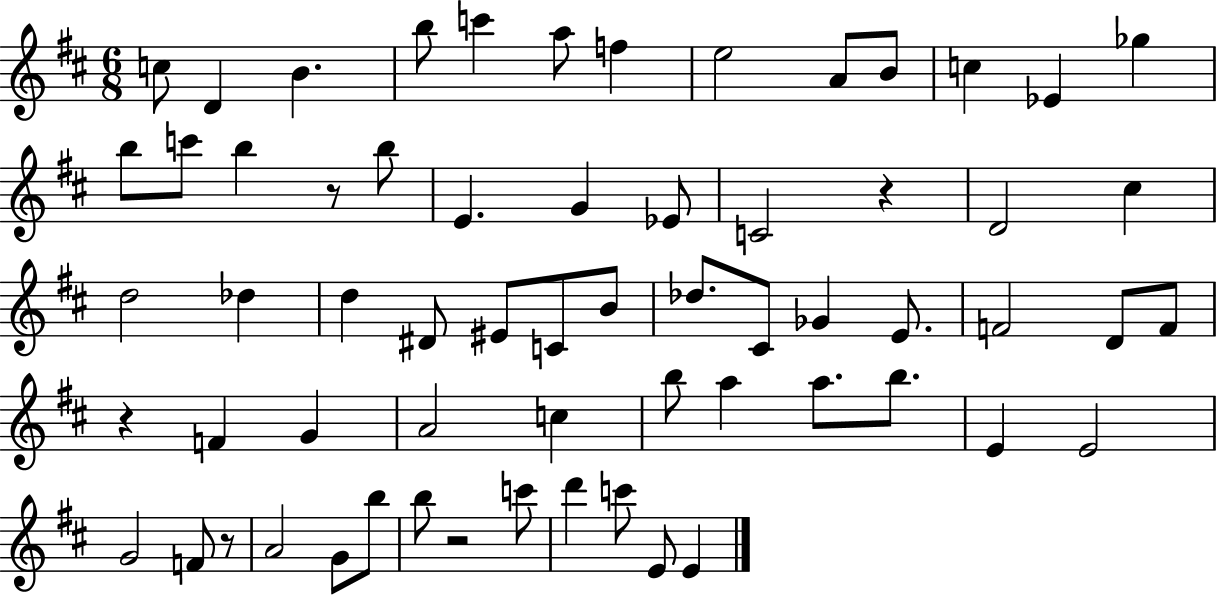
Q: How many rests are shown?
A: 5